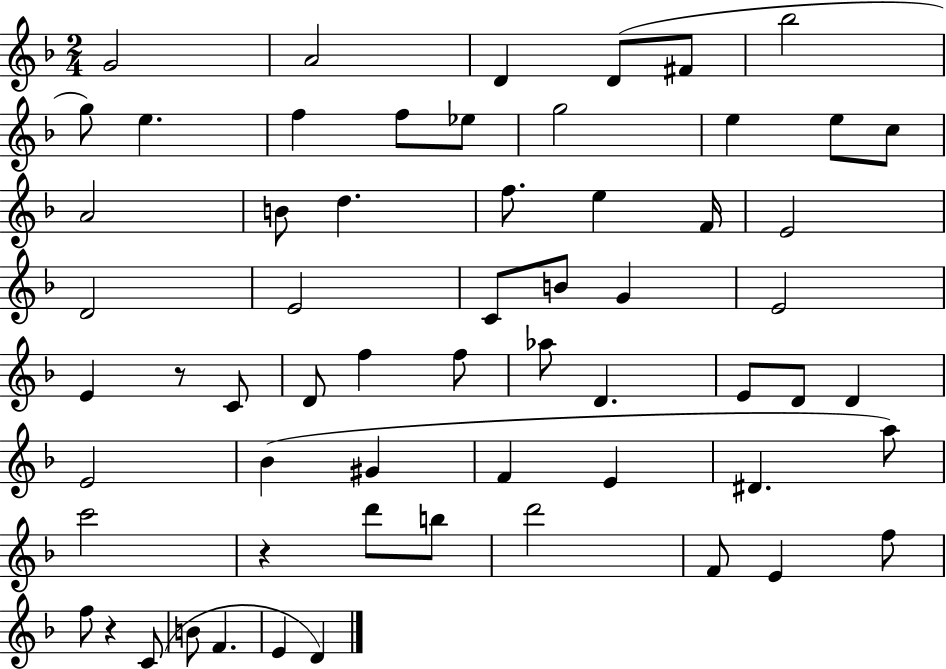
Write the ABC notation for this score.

X:1
T:
M:2/4
L:1/8
K:F
G4 | A4 | D2 (D ^F | b4 |
g) e3 | f2 f _e | g4 | e2 e c |
A4 | =B d3 | f3/2 e2 F/2 | E4 |
D4 | E4 | C =B G2 | E4 |
E2 z C | D f2 f | _a D3 | E D D2 |
E4 | (B2 ^G2 | F2 E2 | ^D3 a) |
c'4 | z2 d' =b | d'4 | F E2 f |
f z2 (C | =B F3 | E2 D2) |]